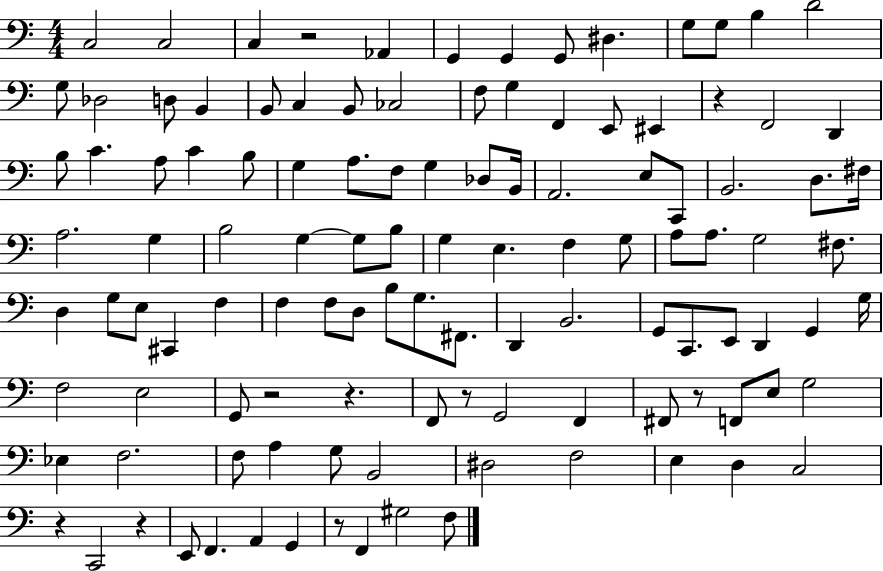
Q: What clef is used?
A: bass